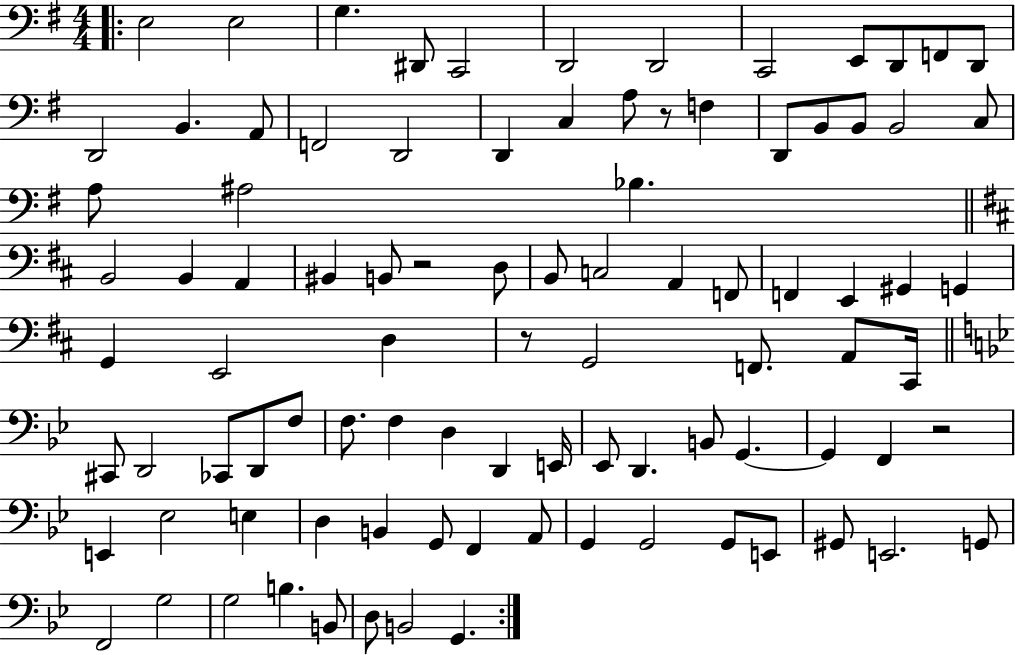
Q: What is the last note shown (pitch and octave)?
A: G2